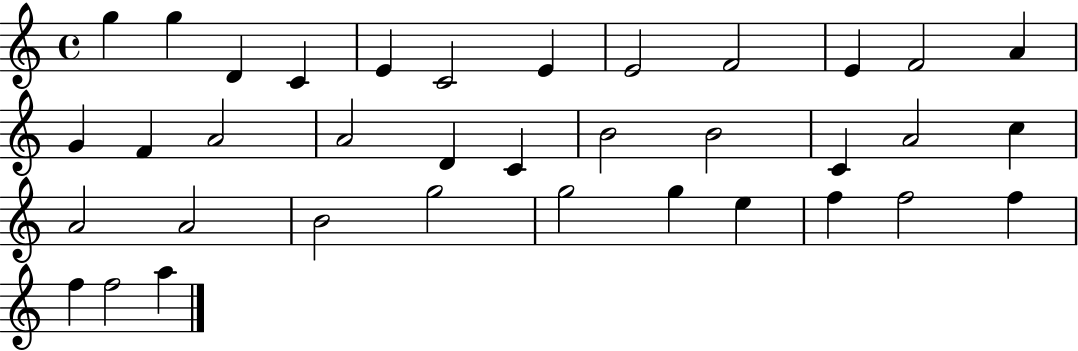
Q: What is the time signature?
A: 4/4